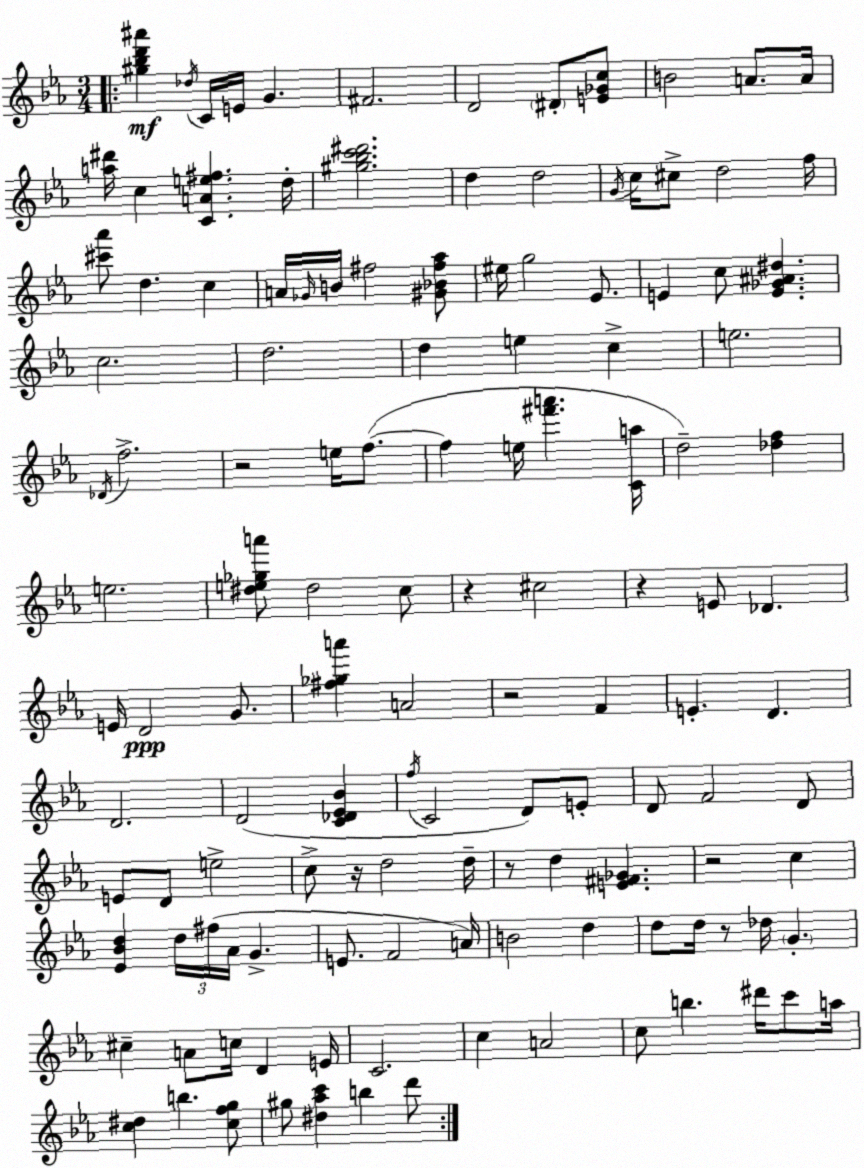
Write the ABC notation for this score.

X:1
T:
M:3/4
L:1/8
K:Cm
|: !mf![^gbd'^a']2 {/_d/2} C/2 =E/2 =G3 | ^F6 | D4 .^D [=E_Gc] | =B4 =A3/2 =A/2 |
[=a^d']/2 c2 [C=A=e^f]3 .=d/2 | [^gbc'^d']6 | d2 d4 | {/G/2} c/2 !accent!^c d4 f/2 |
[^c'a'] d3 =c2 | =A/2 {_G/2} =B/2 ^f4 [^G_B^f_a] | ^e/2 g4 _E3/2 | =E2 c [=E_G^A^d]3 |
c6 | d6 | d2 =e2 !accent!c2 | =e6 |
{/_D/2} !accent!f6 | z4 =e/2 (f3/2- | f2 =e/2 [^f'=a']3 [C=a]/2 | !tenuto!d4) [_df]2 |
=e6 | [^d=e_g=a'] ^d4 c | z2 ^c4 | z2 =E _D3 |
=E/2 !ppp!D4 G3/2 | [^f_g=a']2 =A4 | z4 F2 | .=E3 D3 |
D6 | (D4 [C_DEB]2 | {/f/2} C4 D) .=E | D F4 D |
=E D !accent!=e4 | !accent!c z/2 d4 !tenuto!d/2 | z d2 [=E^F_G]3 | z4 c2 |
[EBd]2 (3d/2 (^f/2 A/2 !accent!G3 | =E3/2 F4 =A/2) | =B4 d2 | d d/2 z _d/2 .G3 |
!tenuto!^c2 =A =c/2 D2 =E/2 | C6 | c2 =A4 | c =b3 ^d'/2 c' =a/2 |
[c^d]2 =b3 [cfg] | ^g [^dac']2 =b2 =d' :|